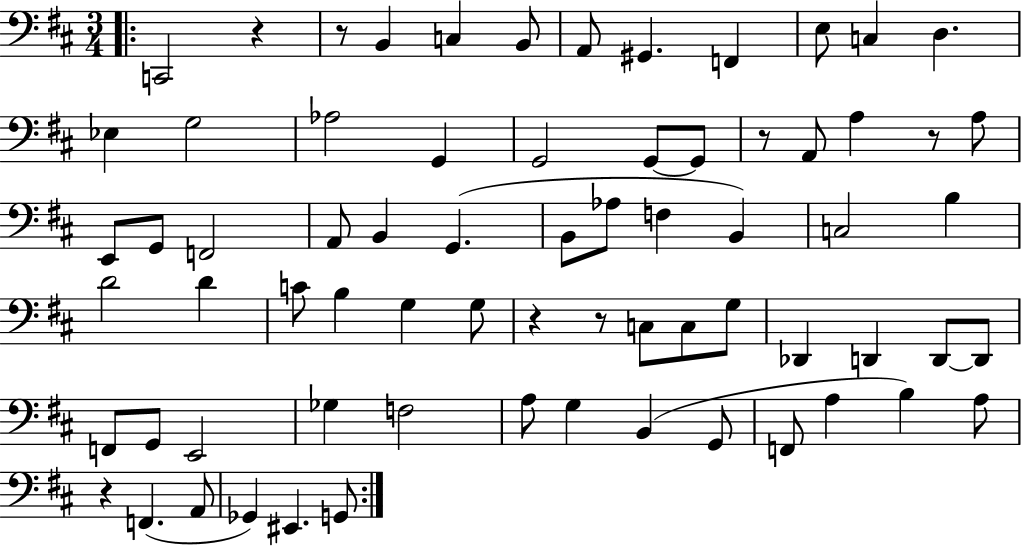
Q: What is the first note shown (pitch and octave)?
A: C2